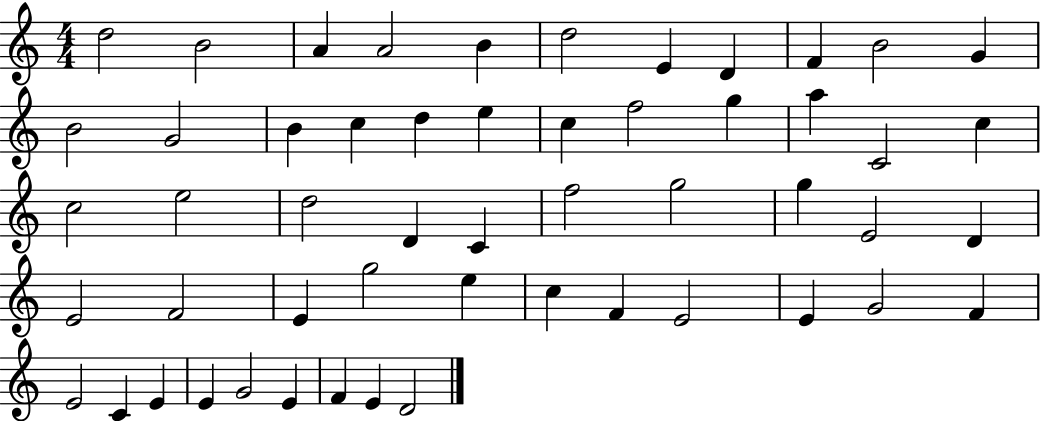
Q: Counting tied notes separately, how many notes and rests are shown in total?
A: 53